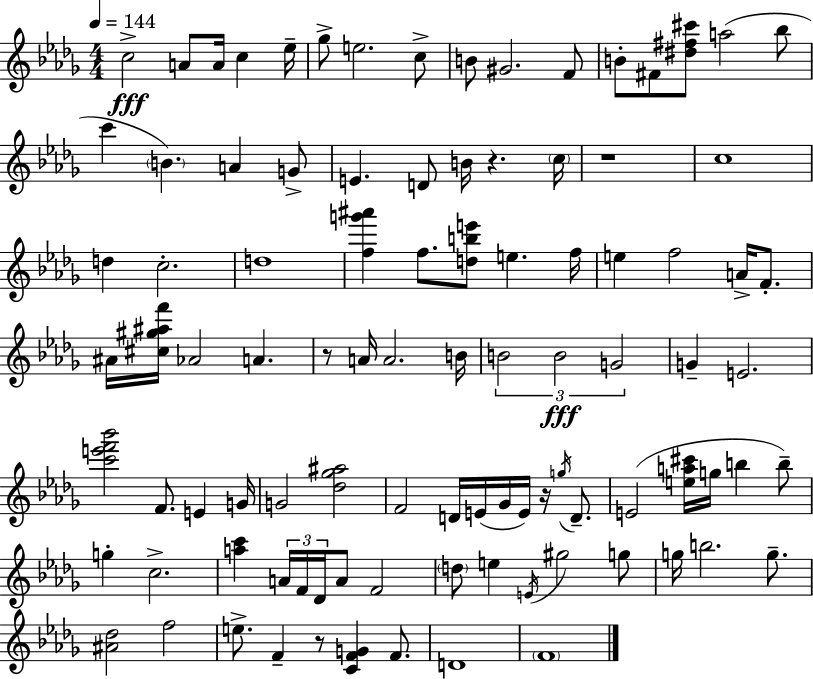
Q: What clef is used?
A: treble